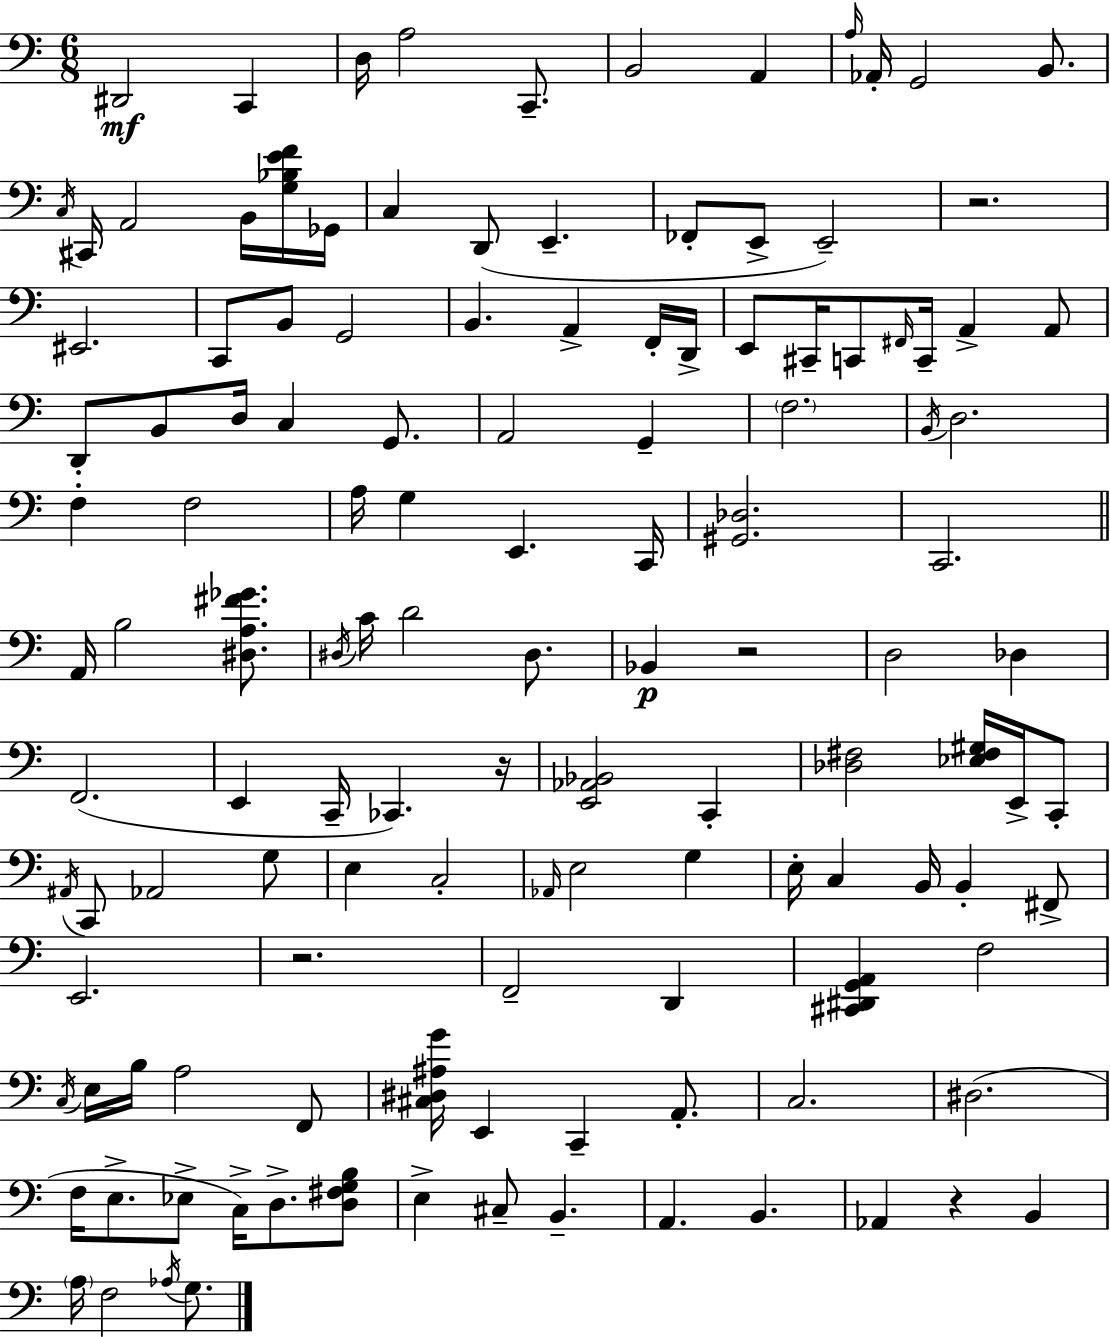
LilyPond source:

{
  \clef bass
  \numericTimeSignature
  \time 6/8
  \key c \major
  dis,2\mf c,4 | d16 a2 c,8.-- | b,2 a,4 | \grace { a16 } aes,16-. g,2 b,8. | \break \acciaccatura { c16 } cis,16 a,2 b,16 <g bes e' f'>16 ges,16 | c4 d,8( e,4.-- | fes,8-. e,8-> e,2--) | r2. | \break eis,2. | c,8 b,8 g,2 | b,4. a,4-> f,16-. d,16-> | e,8 cis,16-- c,8 \grace { fis,16 } c,16-- a,4-> a,8 | \break d,8-. b,8 d16 c4 g,8. | a,2 g,4-- | \parenthesize f2. | \acciaccatura { b,16 } d2. | \break f4-. f2 | a16 g4 e,4. c,16 | <gis, des>2. | c,2. | \break \bar "||" \break \key a \minor a,16 b2 <dis a fis' ges'>8. | \acciaccatura { dis16 } c'16 d'2 dis8. | bes,4\p r2 | d2 des4 | \break f,2.( | e,4 c,16-- ces,4.) r16 | <e, aes, bes,>2 c,4-. | <des fis>2 <ees fis gis>16 e,16-> c,8-. | \break \acciaccatura { ais,16 } c,8 aes,2 g8 | e4 c2-. | \grace { aes,16 } e2 g4 | e16-. c4 b,16 b,4-. fis,8-> | \break e,2. | r2. | f,2-- d,4 | <cis, dis, g, a,>4 f2 | \break \acciaccatura { c16 } e16 b16 a2 f,8 | <cis dis ais g'>16 e,4 c,4-- a,8.-. | c2. | dis2.( | \break f16 e8.-> ees8-> c16->) d8.-> <d fis g b>8 | e4-> cis8-- b,4.-- | a,4. b,4. | aes,4 r4 b,4 | \break \parenthesize a16 f2 \acciaccatura { aes16 } g8. | \bar "|."
}